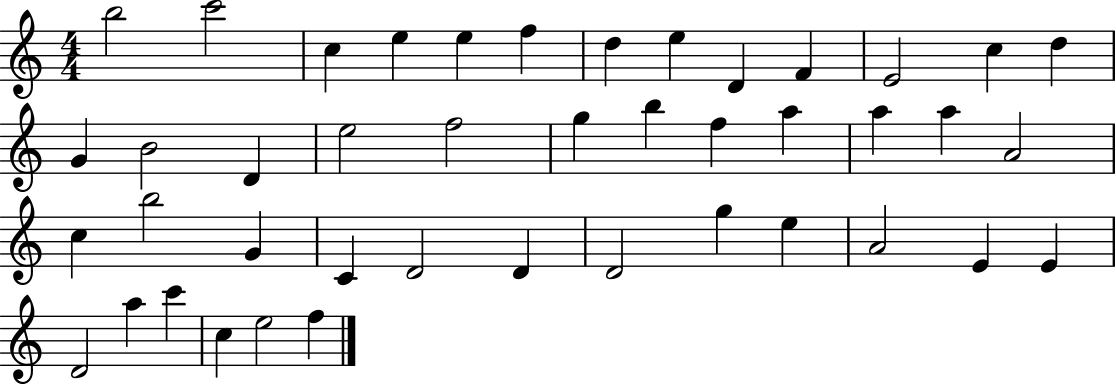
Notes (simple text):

B5/h C6/h C5/q E5/q E5/q F5/q D5/q E5/q D4/q F4/q E4/h C5/q D5/q G4/q B4/h D4/q E5/h F5/h G5/q B5/q F5/q A5/q A5/q A5/q A4/h C5/q B5/h G4/q C4/q D4/h D4/q D4/h G5/q E5/q A4/h E4/q E4/q D4/h A5/q C6/q C5/q E5/h F5/q